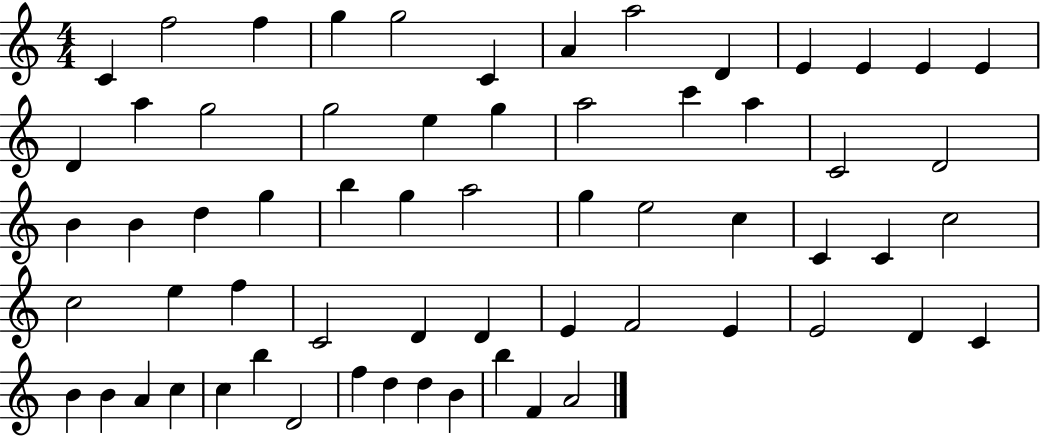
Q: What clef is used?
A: treble